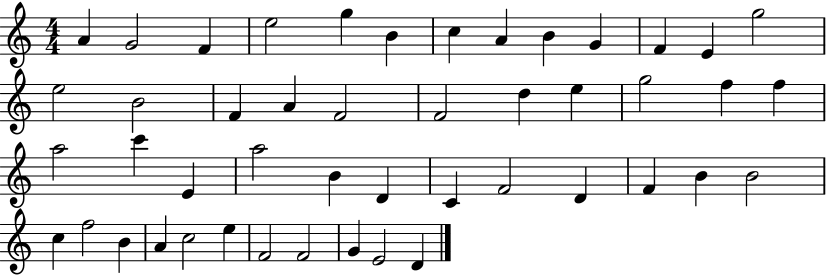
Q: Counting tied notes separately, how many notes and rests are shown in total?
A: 47